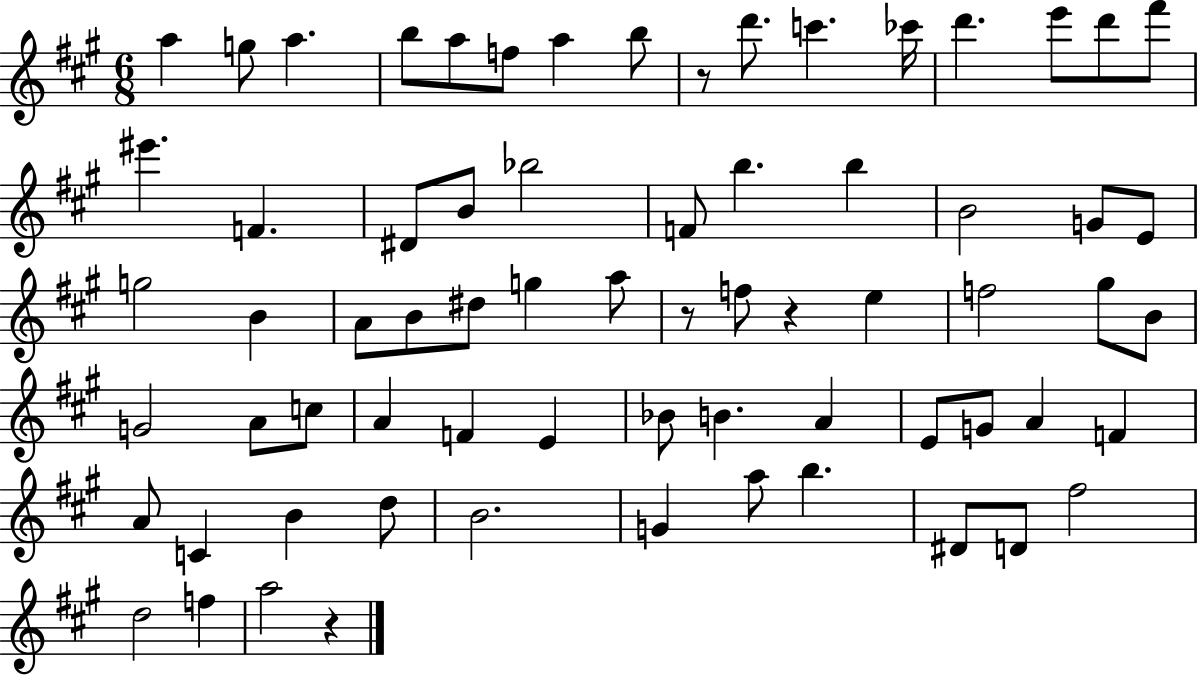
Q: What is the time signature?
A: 6/8